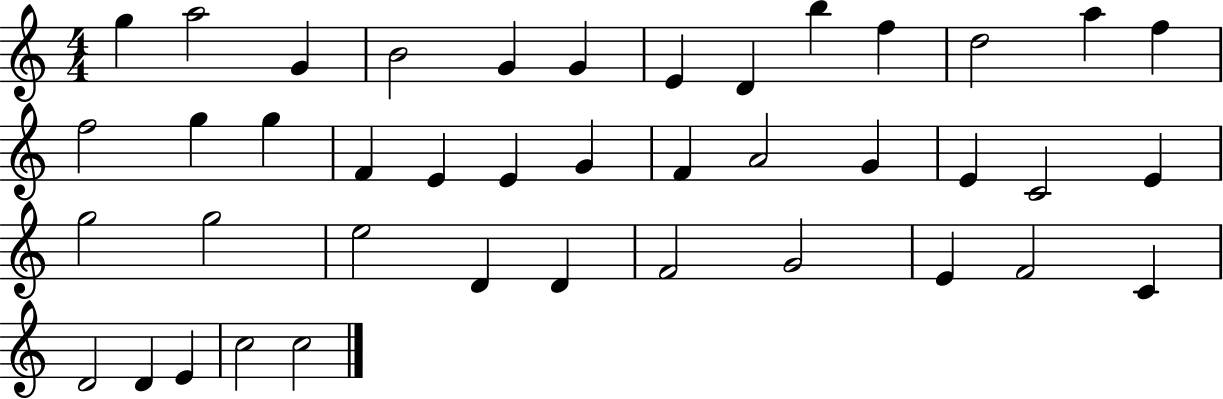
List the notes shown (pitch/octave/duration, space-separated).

G5/q A5/h G4/q B4/h G4/q G4/q E4/q D4/q B5/q F5/q D5/h A5/q F5/q F5/h G5/q G5/q F4/q E4/q E4/q G4/q F4/q A4/h G4/q E4/q C4/h E4/q G5/h G5/h E5/h D4/q D4/q F4/h G4/h E4/q F4/h C4/q D4/h D4/q E4/q C5/h C5/h